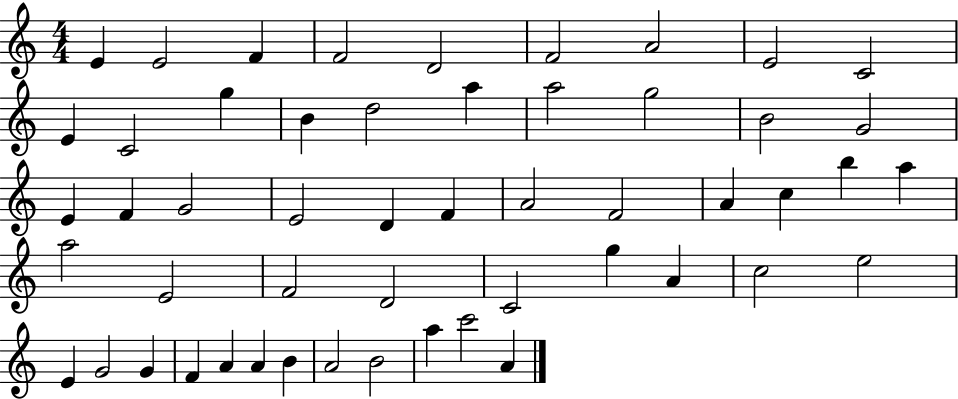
{
  \clef treble
  \numericTimeSignature
  \time 4/4
  \key c \major
  e'4 e'2 f'4 | f'2 d'2 | f'2 a'2 | e'2 c'2 | \break e'4 c'2 g''4 | b'4 d''2 a''4 | a''2 g''2 | b'2 g'2 | \break e'4 f'4 g'2 | e'2 d'4 f'4 | a'2 f'2 | a'4 c''4 b''4 a''4 | \break a''2 e'2 | f'2 d'2 | c'2 g''4 a'4 | c''2 e''2 | \break e'4 g'2 g'4 | f'4 a'4 a'4 b'4 | a'2 b'2 | a''4 c'''2 a'4 | \break \bar "|."
}